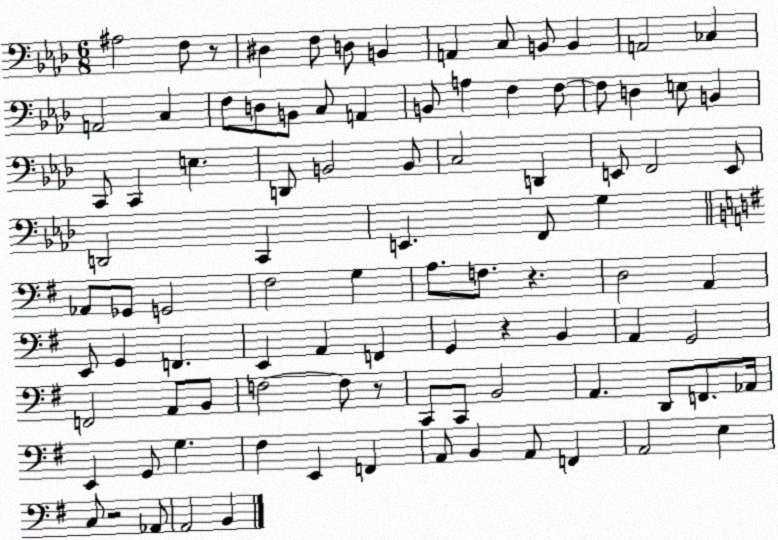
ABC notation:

X:1
T:
M:6/8
L:1/8
K:Ab clef=bass
^A,4 F, z | ^D,2 F, =D, =B,,2 | =A,,2 C, =B,, =B,,2 | =A,,4 _C,2 |
=A,,4 C,2 | F, =D, =B,, C, =A,,2 | =B,, =A,2 F,2 F,- | F, =D,2 =E, =B,,2 |
C,, C,,2 =E,3 | =D,, =B,,4 =B,, | C,4 =D,,2 | =E,, F,,4 =E,, |
=D,,4 C,,2 | =E,,3 F,, G,2 ||
K:G clef=bass
_A,, _G,, =G,,4 | F,4 G,2 | A,3/2 =F,3/2 z3 | D,4 A,,2 |
E,, G,,2 =F,,3 | E,,2 A,,2 =F,,2 | G,,2 z2 B,,2 | A,,2 G,,4 |
=F,,4 A,, B,, | =F,4- =F, z | C,, C,, B,,4 | A,,3 D,, =F,,3/2 _A,,/2 |
E,,2 G,, G,3 | F,2 E,,2 =F,,2 | A,, B,,2 A,, =F,,2 | A,,4 E,2 |
C, z4 _A,, | A,,4 B,,2 |]